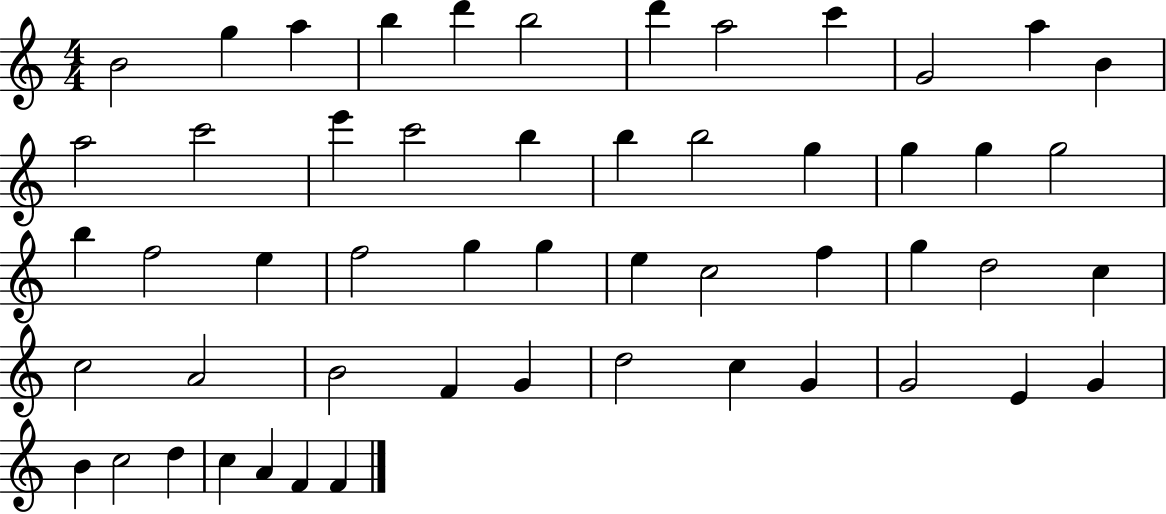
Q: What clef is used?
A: treble